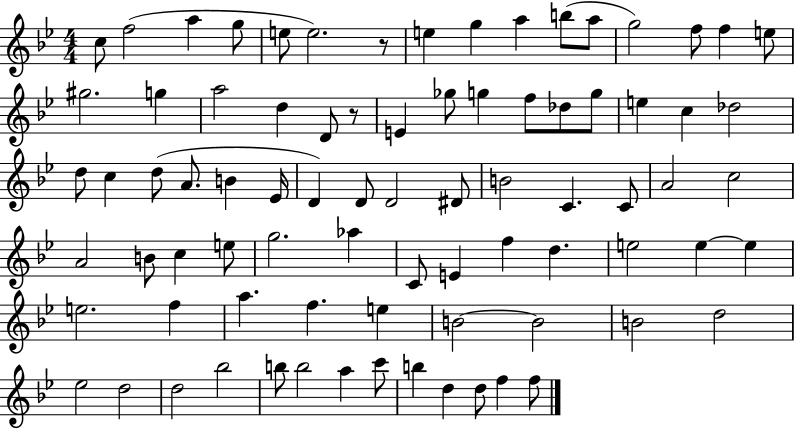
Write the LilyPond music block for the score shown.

{
  \clef treble
  \numericTimeSignature
  \time 4/4
  \key bes \major
  c''8 f''2( a''4 g''8 | e''8 e''2.) r8 | e''4 g''4 a''4 b''8( a''8 | g''2) f''8 f''4 e''8 | \break gis''2. g''4 | a''2 d''4 d'8 r8 | e'4 ges''8 g''4 f''8 des''8 g''8 | e''4 c''4 des''2 | \break d''8 c''4 d''8( a'8. b'4 ees'16 | d'4) d'8 d'2 dis'8 | b'2 c'4. c'8 | a'2 c''2 | \break a'2 b'8 c''4 e''8 | g''2. aes''4 | c'8 e'4 f''4 d''4. | e''2 e''4~ e''4 | \break e''2. f''4 | a''4. f''4. e''4 | b'2~ b'2 | b'2 d''2 | \break ees''2 d''2 | d''2 bes''2 | b''8 b''2 a''4 c'''8 | b''4 d''4 d''8 f''4 f''8 | \break \bar "|."
}